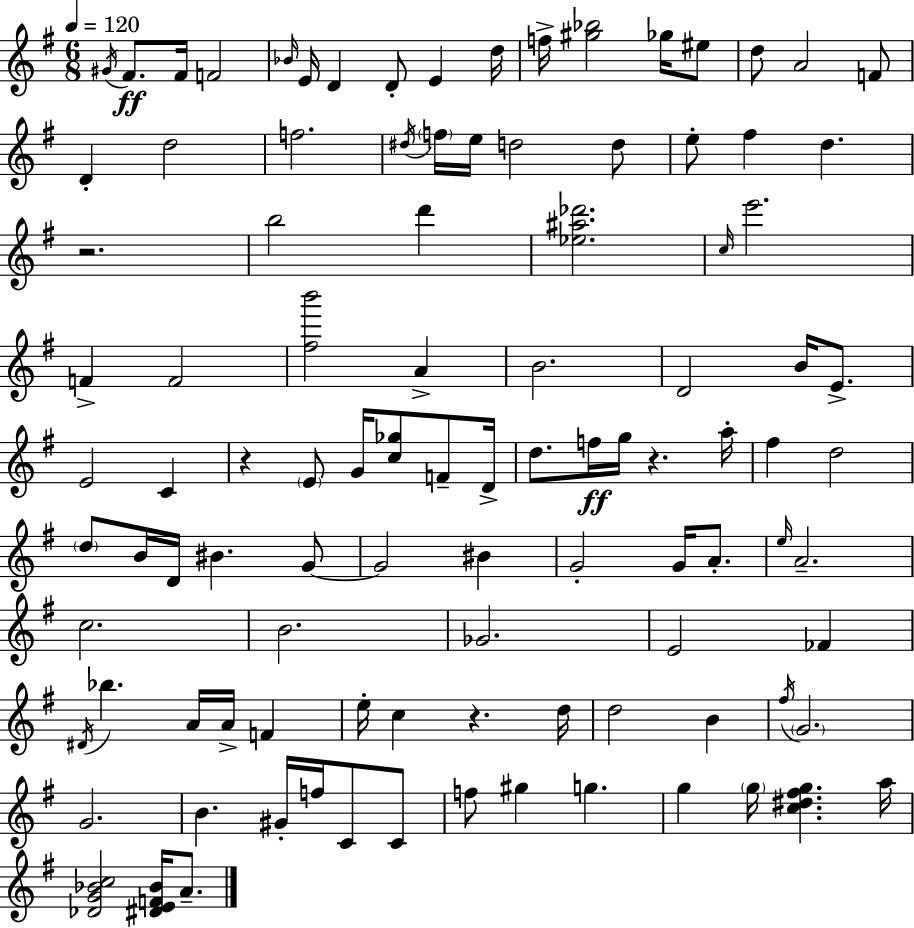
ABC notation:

X:1
T:
M:6/8
L:1/8
Q:1/4=120
K:G
{/^G/2} !ff!F3/2 F/2 =F4 | {_B/2} E/2 D2 .D E2 d/2 | !accent!=f/2 [^g_b]4 _g/2 ^e | d A4 =F |
.D2 d4 | =f6 | {/^d/2} =f/2 e/2 =d4 =d | .e f2 d3 |
z6 | b4 d'2 | [_e^a_d']6 | {c/2} e'6 |
!accent!=F2 =F4 | [fb']4 !accent!A2 | B6 | D4 B/2 !accent!E3/2 |
E4 C2 | z2 E G/2 [c_g] !tenuto!=F !accent!D/2 | d3/2 !ff!=f/2 g/2 z3 .a/2 | f2 d4 |
d B/2 D/2 ^B3 G- | G4 ^B2 | .G4 G/2 .A3/2 | {e/2} !tenuto!A6 |
c6 | B6 | _G6 | E4 _F2 |
{/^D/2} _b3 A/2 !accent!A/2 =F2 | .e/2 c2 z3 d/2 | d4 B2 | {/f/2} G6 |
G6 | B3 .^G/2 =f/2 C C | =f ^g2 =g3 | g2 g/2 [c^dfg]3 a/2 |
[_DG_Bc]4 [^DE=F_B]/2 !tenuto!A3/2 |]